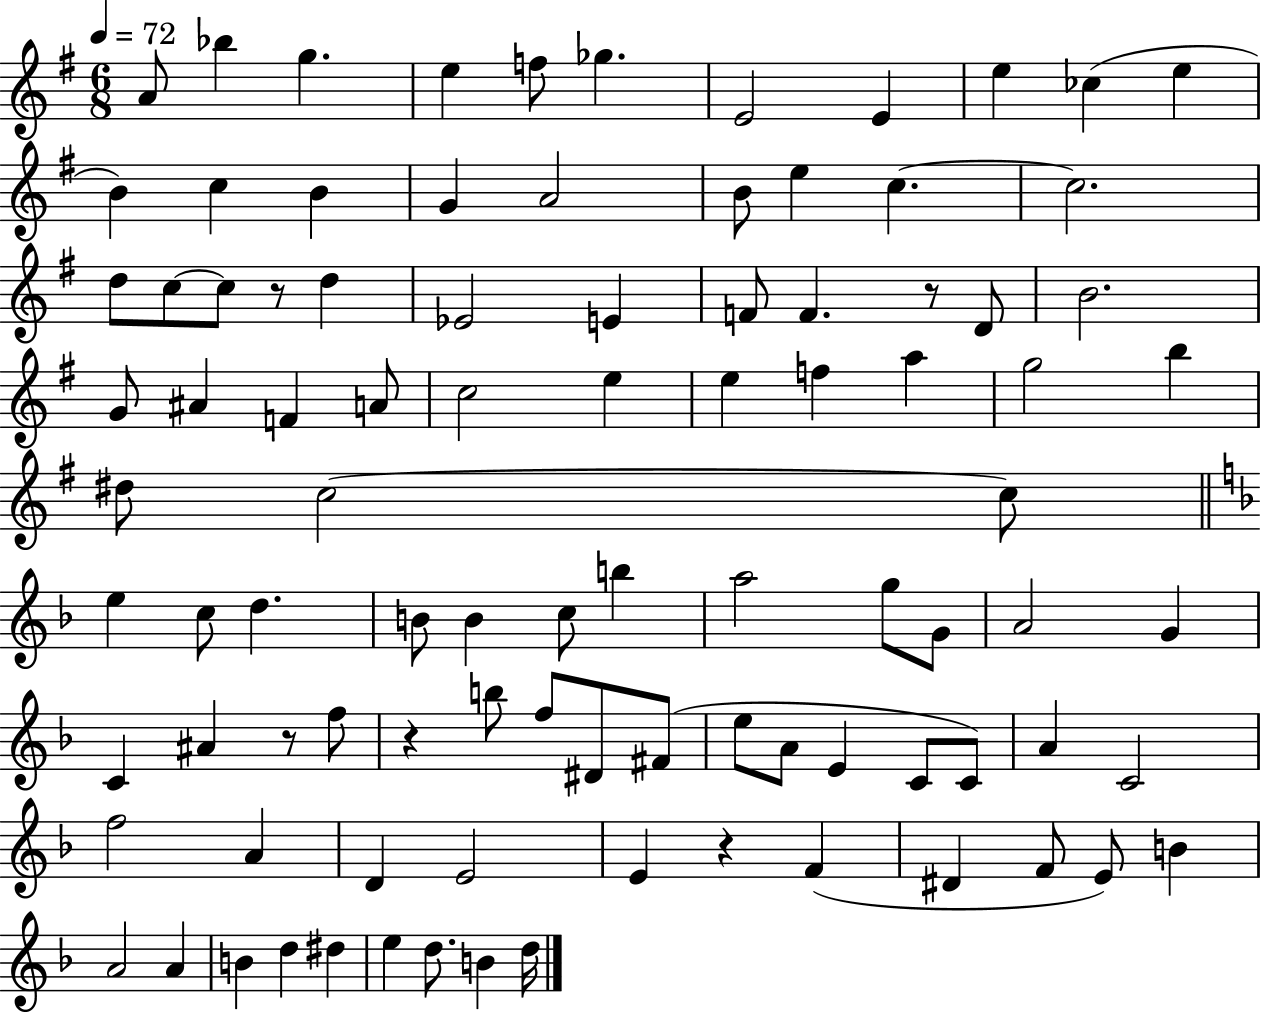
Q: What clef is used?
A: treble